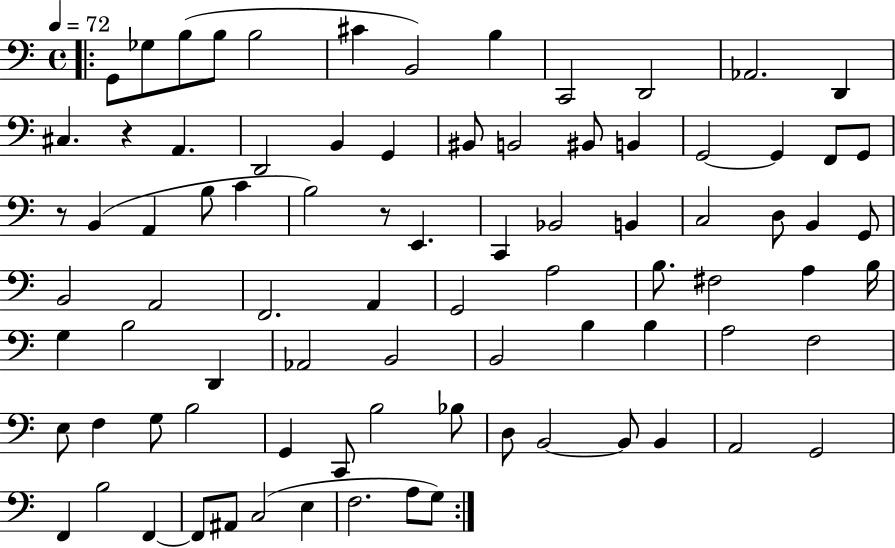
X:1
T:
M:C
L:1/8
Q:1/4=72
K:C clef=bass
|: G,, _G, (B, B, B,4 | ^C2 B,,4) B,2 | C,,4 D,,4 | _A,,6 D,,2 |
^C,3 z2 A,,3 | D,,4 B,,2 G,,2 | ^B,, =B,,4 ^B,, =B,,2 | G,,4- G,,2 F,, G,, |
z (B,,2 A,,2 B, C2 | B,4) z E,,3 | C,,2 _B,,4 =B,,2 | C,4 D, B,,2 G,, |
B,,4 A,,4 | F,,6 A,,2 | G,,4 A,4 | B,3/2 ^F,4 A,2 B,/2 |
G,2 B,4 D,,2 | _A,,4 B,,4 | B,,4 B,2 B,2 | A,4 F,4 |
E, F,2 G, B,4 | G,,2 C,, B,4 _B, | D, B,,4- B,, B,,2 | A,,4 G,,4 |
F,,2 B,4 F,,2- | F,, ^A,, (C,4 E,2 | F,6 A, G,) :|